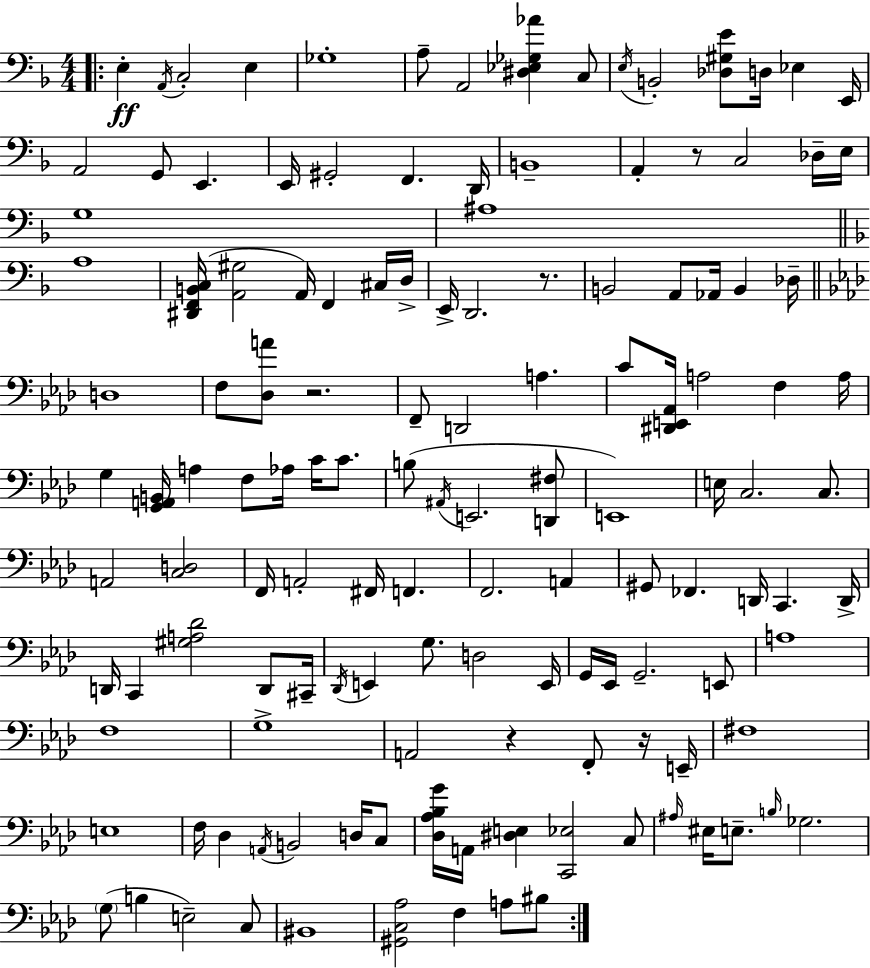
{
  \clef bass
  \numericTimeSignature
  \time 4/4
  \key d \minor
  \repeat volta 2 { \bar ".|:" e4-.\ff \acciaccatura { a,16 } c2-. e4 | ges1-. | a8-- a,2 <dis ees ges aes'>4 c8 | \acciaccatura { e16 } b,2-. <des gis e'>8 d16 ees4 e,16 | \break a,2 g,8 e,4. | e,16 gis,2-. f,4. d,16 | b,1-- | a,4-. r8 c2 des16-- e16 | \break g1 | ais1 | \bar "||" \break \key f \major a1 | <dis, f, b, c>16( <a, gis>2 a,16) f,4 cis16 d16-> | e,16-> d,2. r8. | b,2 a,8 aes,16 b,4 des16-- | \break \bar "||" \break \key f \minor d1 | f8 <des a'>8 r2. | f,8-- d,2 a4. | c'8 <dis, e, aes,>16 a2 f4 a16 | \break g4 <g, a, b,>16 a4 f8 aes16 c'16 c'8. | b8( \acciaccatura { ais,16 } e,2. <d, fis>8 | e,1) | e16 c2. c8. | \break a,2 <c d>2 | f,16 a,2-. fis,16 f,4. | f,2. a,4 | gis,8 fes,4. d,16 c,4. d,16-> | \break d,16 c,4 <gis a des'>2 d,8 cis,16-- | \acciaccatura { des,16 } e,4 g8. d2 e,16 | g,16 ees,16 g,2.-- e,8 | a1 | \break f1 | g1-> | a,2 r4 f,8-. r16 e,16-- | fis1 | \break e1 | f16 des4 \acciaccatura { a,16 } b,2 d16 c8 | <des aes bes g'>16 a,16 <dis e>4 <c, ees>2 c8 | \grace { ais16 } eis16 e8.-- \grace { b16 } ges2. | \break \parenthesize g8( b4 e2--) c8 | bis,1 | <gis, c aes>2 f4 a8 bis8 | }
}